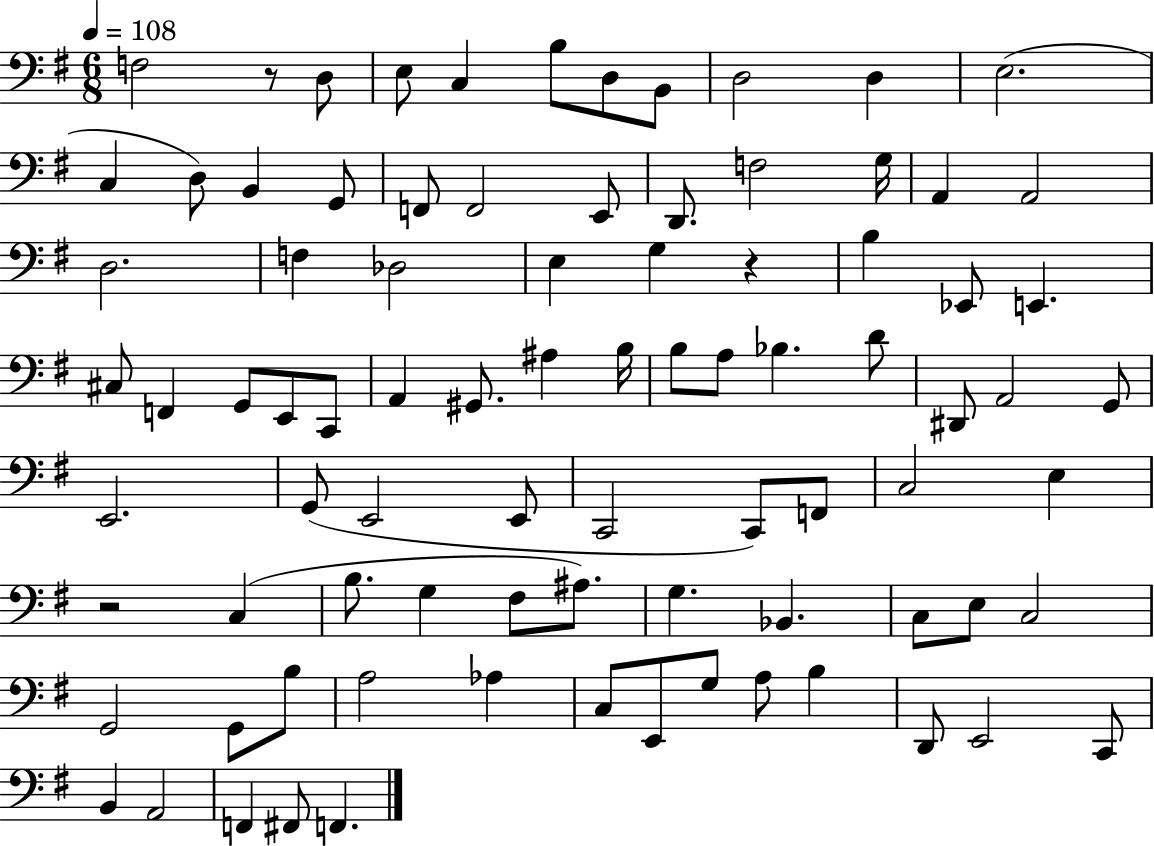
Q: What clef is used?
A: bass